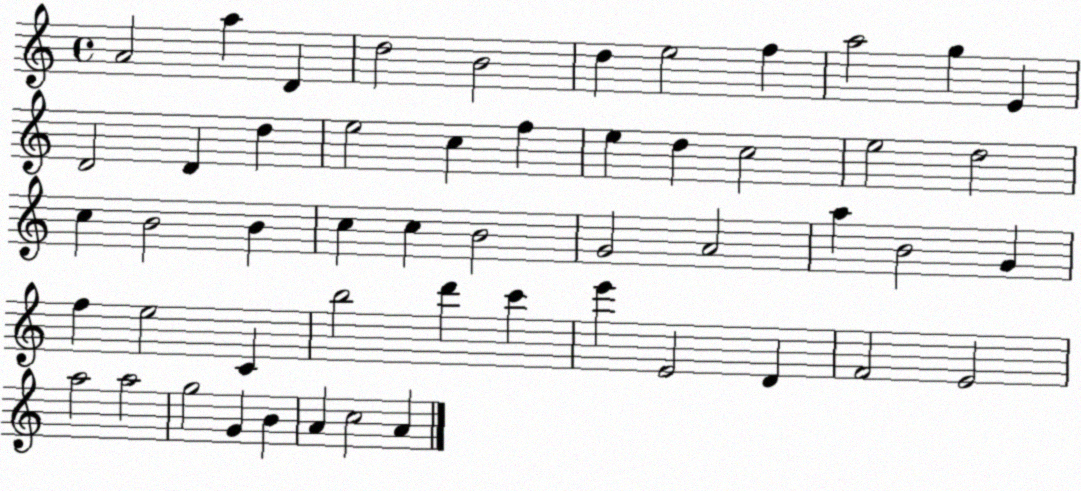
X:1
T:
M:C
L:1/8
K:C
A4 a2 D2 | d4 B4 | d2 e4 f2 | a4 g2 E2 |
D4 D2 d2 | e4 c2 f2 | e2 d2 c4 | e4 d4 |
c2 B4 B2 | c2 c2 B4 | G4 A4 | a2 B4 G2 |
f2 e4 C2 | b4 d'2 c'2 | e'2 E4 D2 | F4 E4 |
a4 a4 | g4 G2 B2 | A2 c4 A2 |]